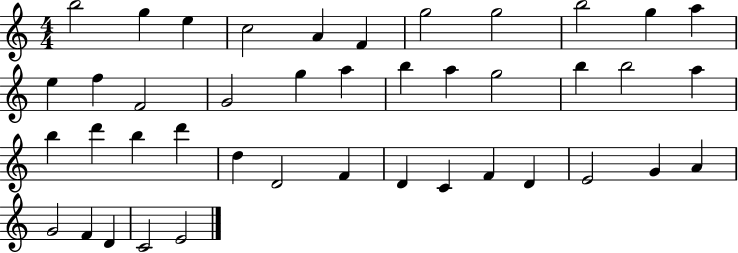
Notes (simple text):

B5/h G5/q E5/q C5/h A4/q F4/q G5/h G5/h B5/h G5/q A5/q E5/q F5/q F4/h G4/h G5/q A5/q B5/q A5/q G5/h B5/q B5/h A5/q B5/q D6/q B5/q D6/q D5/q D4/h F4/q D4/q C4/q F4/q D4/q E4/h G4/q A4/q G4/h F4/q D4/q C4/h E4/h